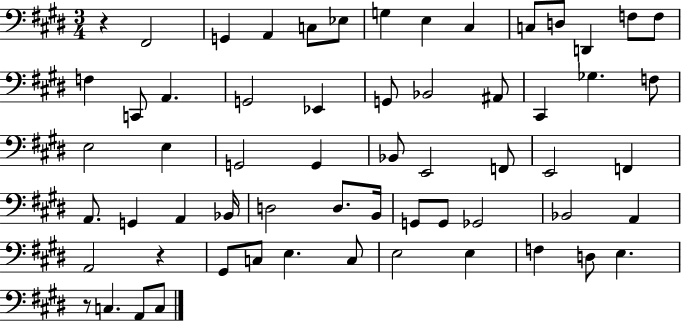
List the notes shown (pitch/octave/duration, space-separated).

R/q F#2/h G2/q A2/q C3/e Eb3/e G3/q E3/q C#3/q C3/e D3/e D2/q F3/e F3/e F3/q C2/e A2/q. G2/h Eb2/q G2/e Bb2/h A#2/e C#2/q Gb3/q. F3/e E3/h E3/q G2/h G2/q Bb2/e E2/h F2/e E2/h F2/q A2/e. G2/q A2/q Bb2/s D3/h D3/e. B2/s G2/e G2/e Gb2/h Bb2/h A2/q A2/h R/q G#2/e C3/e E3/q. C3/e E3/h E3/q F3/q D3/e E3/q. R/e C3/q. A2/e C3/e